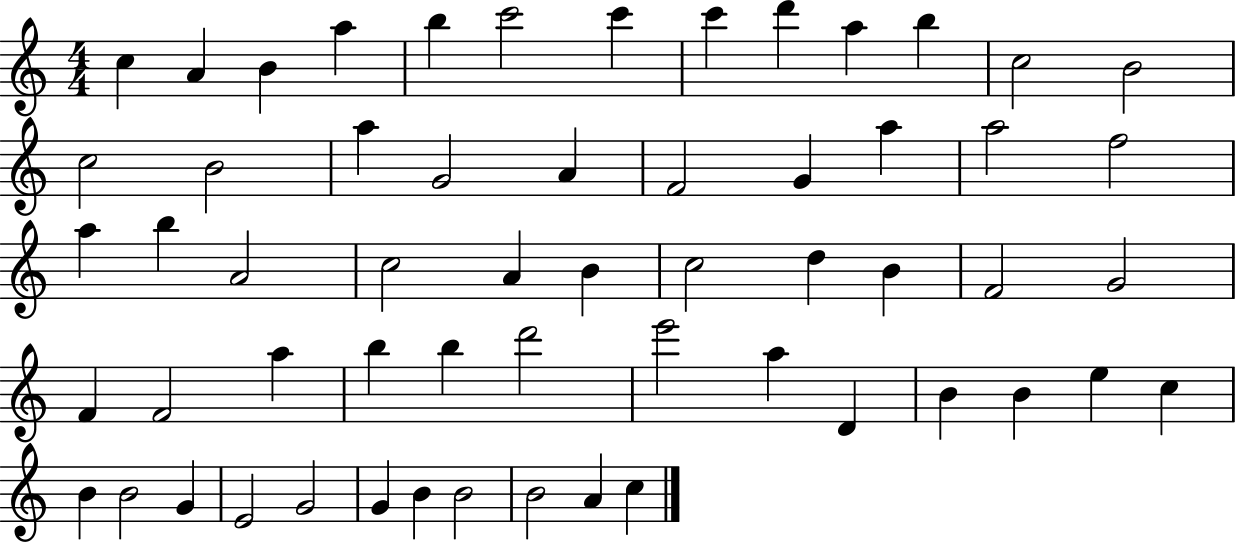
{
  \clef treble
  \numericTimeSignature
  \time 4/4
  \key c \major
  c''4 a'4 b'4 a''4 | b''4 c'''2 c'''4 | c'''4 d'''4 a''4 b''4 | c''2 b'2 | \break c''2 b'2 | a''4 g'2 a'4 | f'2 g'4 a''4 | a''2 f''2 | \break a''4 b''4 a'2 | c''2 a'4 b'4 | c''2 d''4 b'4 | f'2 g'2 | \break f'4 f'2 a''4 | b''4 b''4 d'''2 | e'''2 a''4 d'4 | b'4 b'4 e''4 c''4 | \break b'4 b'2 g'4 | e'2 g'2 | g'4 b'4 b'2 | b'2 a'4 c''4 | \break \bar "|."
}